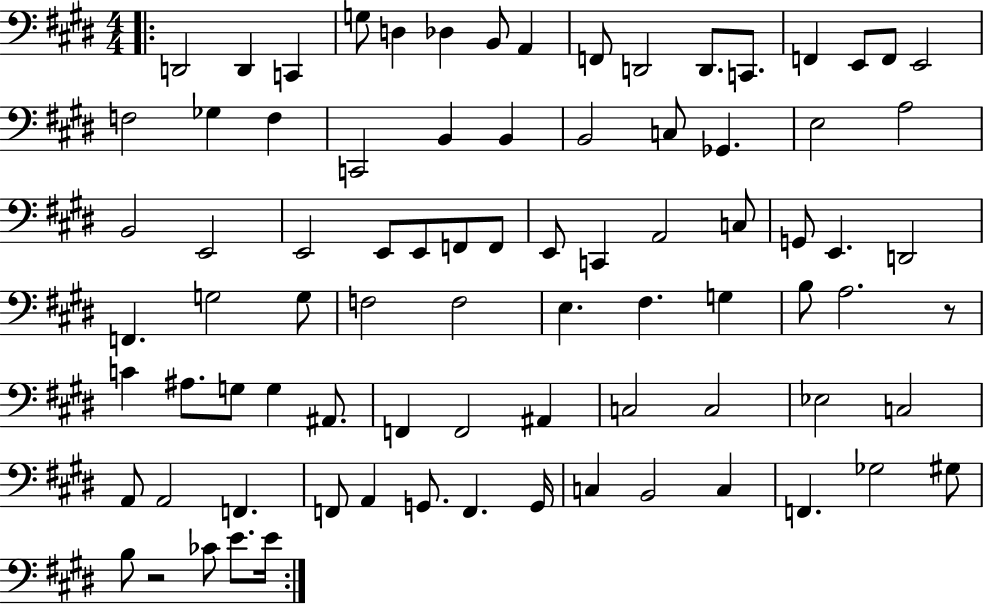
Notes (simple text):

D2/h D2/q C2/q G3/e D3/q Db3/q B2/e A2/q F2/e D2/h D2/e. C2/e. F2/q E2/e F2/e E2/h F3/h Gb3/q F3/q C2/h B2/q B2/q B2/h C3/e Gb2/q. E3/h A3/h B2/h E2/h E2/h E2/e E2/e F2/e F2/e E2/e C2/q A2/h C3/e G2/e E2/q. D2/h F2/q. G3/h G3/e F3/h F3/h E3/q. F#3/q. G3/q B3/e A3/h. R/e C4/q A#3/e. G3/e G3/q A#2/e. F2/q F2/h A#2/q C3/h C3/h Eb3/h C3/h A2/e A2/h F2/q. F2/e A2/q G2/e. F2/q. G2/s C3/q B2/h C3/q F2/q. Gb3/h G#3/e B3/e R/h Cb4/e E4/e. E4/s